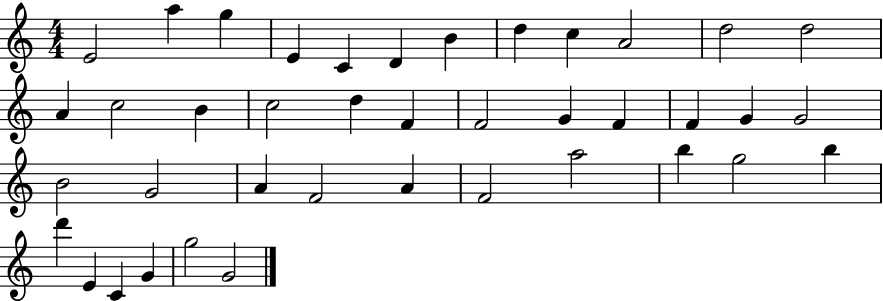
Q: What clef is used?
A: treble